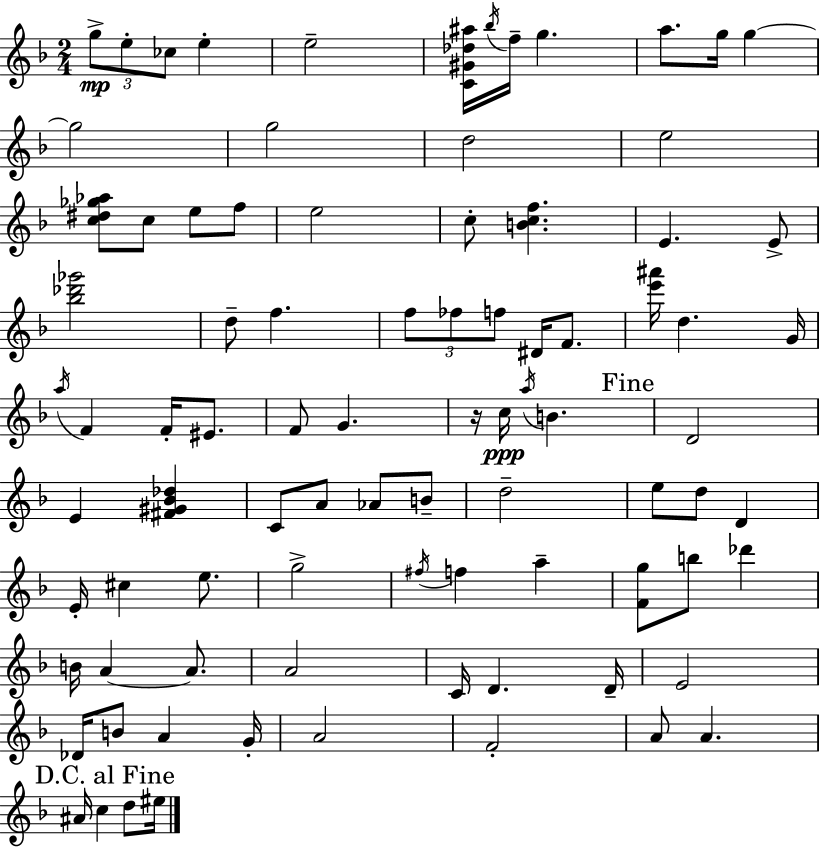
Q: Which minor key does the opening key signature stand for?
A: D minor